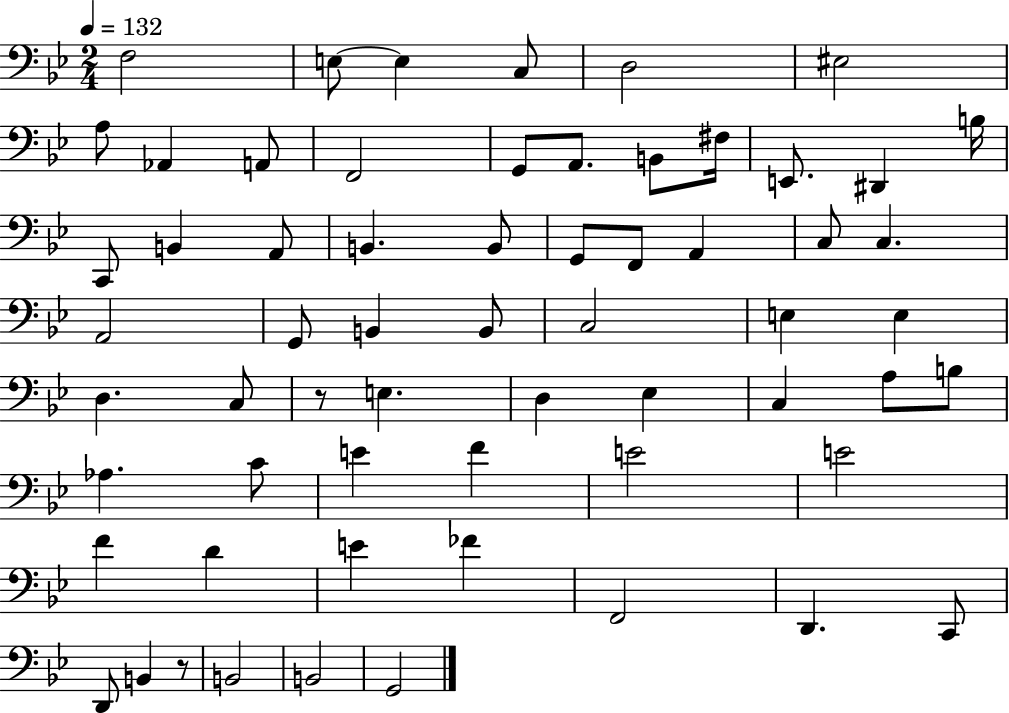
{
  \clef bass
  \numericTimeSignature
  \time 2/4
  \key bes \major
  \tempo 4 = 132
  f2 | e8~ e4 c8 | d2 | eis2 | \break a8 aes,4 a,8 | f,2 | g,8 a,8. b,8 fis16 | e,8. dis,4 b16 | \break c,8 b,4 a,8 | b,4. b,8 | g,8 f,8 a,4 | c8 c4. | \break a,2 | g,8 b,4 b,8 | c2 | e4 e4 | \break d4. c8 | r8 e4. | d4 ees4 | c4 a8 b8 | \break aes4. c'8 | e'4 f'4 | e'2 | e'2 | \break f'4 d'4 | e'4 fes'4 | f,2 | d,4. c,8 | \break d,8 b,4 r8 | b,2 | b,2 | g,2 | \break \bar "|."
}